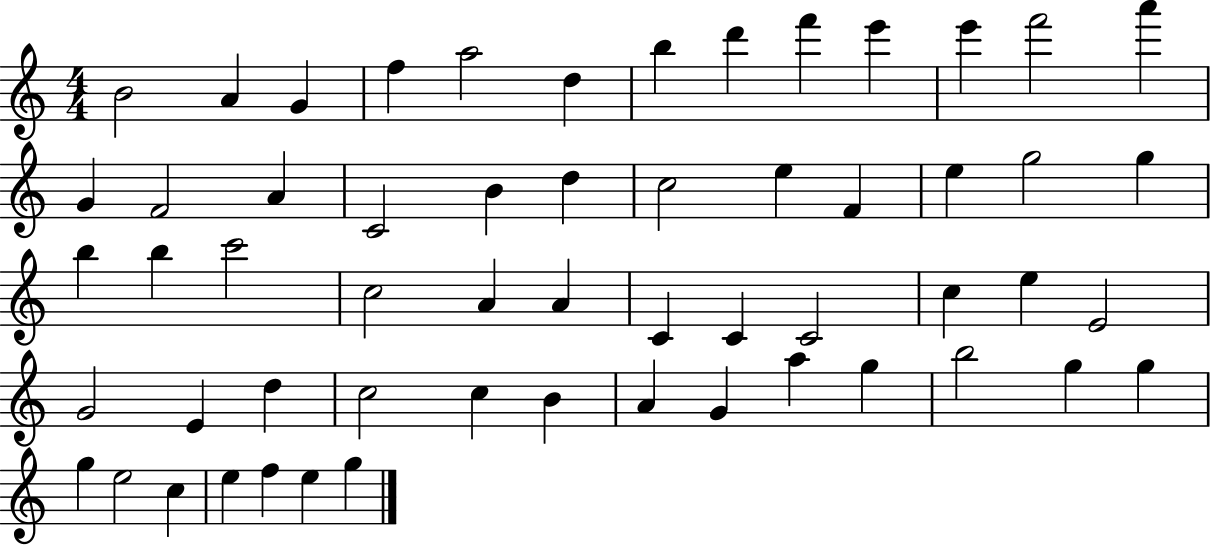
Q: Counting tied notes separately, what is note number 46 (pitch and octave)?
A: A5